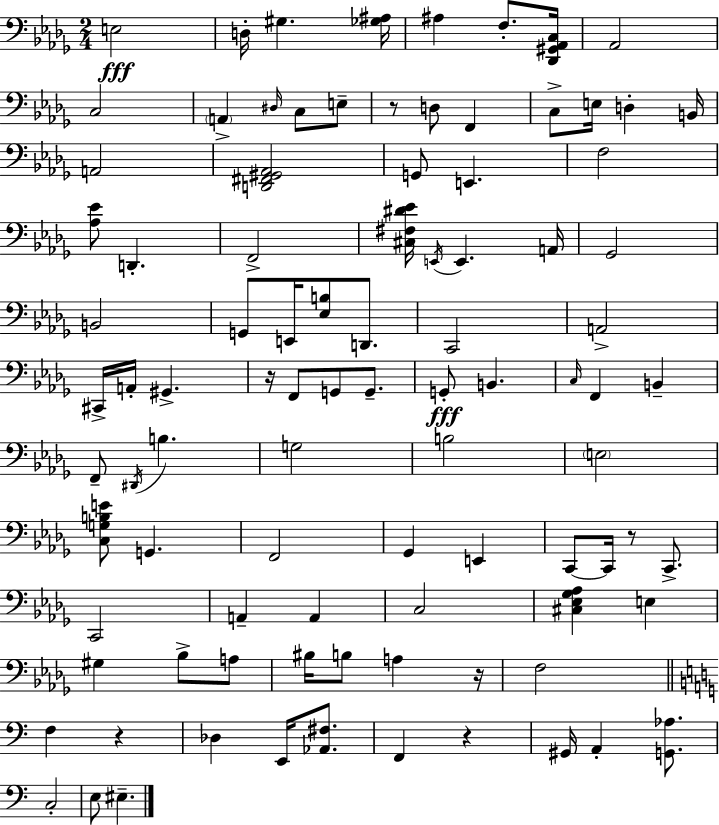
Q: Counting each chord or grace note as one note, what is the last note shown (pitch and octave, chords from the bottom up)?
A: E#3